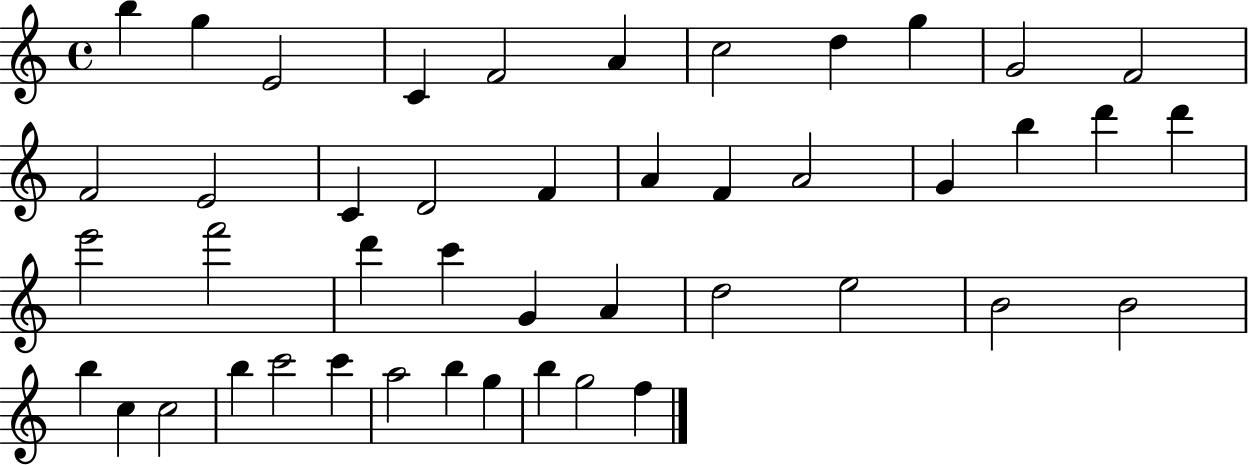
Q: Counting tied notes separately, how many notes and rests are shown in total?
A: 45